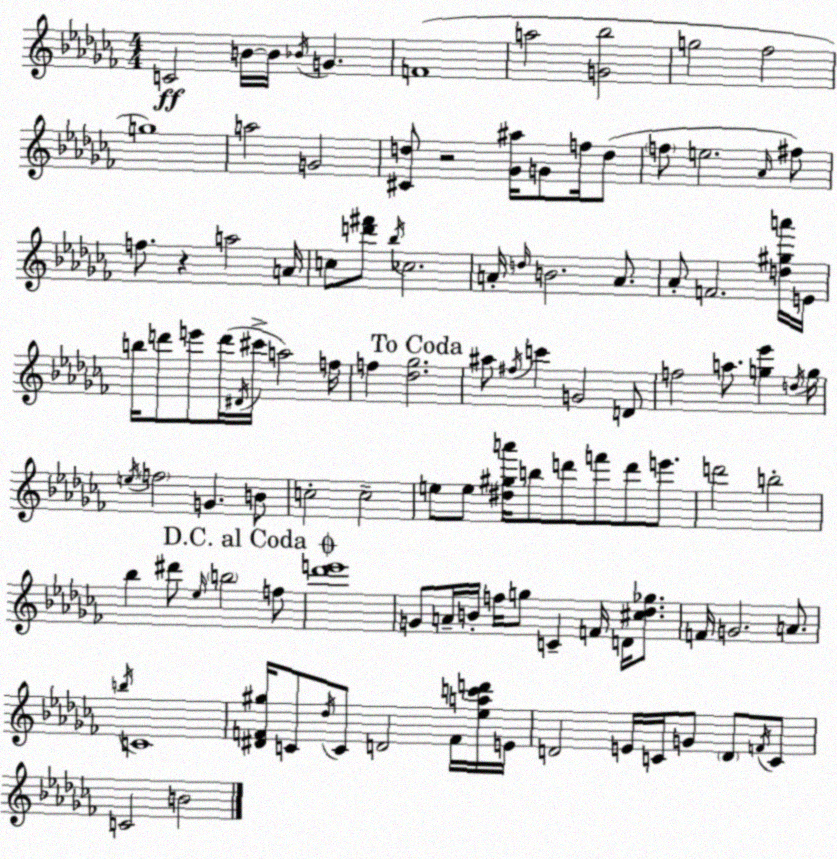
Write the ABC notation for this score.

X:1
T:
M:4/4
L:1/8
K:Abm
!ff!=C4 =B/2- =B/2 {/_B/2} =G3 | (=F8 | =a4 [=Gb]4 | =g4 f4 |
=g8) | =a4 =G4 | [^C=d] z4 [G^a]/2 =G =f/2 (=d | =f =e6 {A/2} ^f) |
=f3/2 z2 =a4 =A/2 | =c [=d'^f'] {/b/2} _c6 | .=A/2 {=d/2} =B6 =A3/2 | .A =F6 [=d^g=a']/2 =E/2 |
=b/2 =d' =e' (=d'/2 {/^D/2} !accent!^c'/2 =a4) =f/2 | =f2 [dg]6 "^To Coda"| ^a {/^f/2} =c'2 =G4 =D | =f4 =a3/2 [=ge']2 {/=d/2} =g/2 |
{/=e/2} =f4 =G3 =B | .=c4 !tenuto!=c4 | =e =e [^d^g=a']/2 =b =d' =f' =d' =e'3/2 | =d'4 .=b4 |
b2 ^d' {e/2} =b4 =f "^D.C. al Coda"| !coda![d'=e']8 | =G !tenuto!=A/2 .=B/2 =f/2 =g !tenuto!=C2 =F/2 =D/2 [^c_d_g]3/2 | =F/2 =G6 =A3/2 |
{/=b/2} =C8 | [^D=F^g]/2 =C {/_d/2} =C =D4 =F/2 [e=a=c'=d']/2 =E/2 | =D4 =E/2 =C/2 =G =D {/=F/2} =C | =C4 =B4 |]